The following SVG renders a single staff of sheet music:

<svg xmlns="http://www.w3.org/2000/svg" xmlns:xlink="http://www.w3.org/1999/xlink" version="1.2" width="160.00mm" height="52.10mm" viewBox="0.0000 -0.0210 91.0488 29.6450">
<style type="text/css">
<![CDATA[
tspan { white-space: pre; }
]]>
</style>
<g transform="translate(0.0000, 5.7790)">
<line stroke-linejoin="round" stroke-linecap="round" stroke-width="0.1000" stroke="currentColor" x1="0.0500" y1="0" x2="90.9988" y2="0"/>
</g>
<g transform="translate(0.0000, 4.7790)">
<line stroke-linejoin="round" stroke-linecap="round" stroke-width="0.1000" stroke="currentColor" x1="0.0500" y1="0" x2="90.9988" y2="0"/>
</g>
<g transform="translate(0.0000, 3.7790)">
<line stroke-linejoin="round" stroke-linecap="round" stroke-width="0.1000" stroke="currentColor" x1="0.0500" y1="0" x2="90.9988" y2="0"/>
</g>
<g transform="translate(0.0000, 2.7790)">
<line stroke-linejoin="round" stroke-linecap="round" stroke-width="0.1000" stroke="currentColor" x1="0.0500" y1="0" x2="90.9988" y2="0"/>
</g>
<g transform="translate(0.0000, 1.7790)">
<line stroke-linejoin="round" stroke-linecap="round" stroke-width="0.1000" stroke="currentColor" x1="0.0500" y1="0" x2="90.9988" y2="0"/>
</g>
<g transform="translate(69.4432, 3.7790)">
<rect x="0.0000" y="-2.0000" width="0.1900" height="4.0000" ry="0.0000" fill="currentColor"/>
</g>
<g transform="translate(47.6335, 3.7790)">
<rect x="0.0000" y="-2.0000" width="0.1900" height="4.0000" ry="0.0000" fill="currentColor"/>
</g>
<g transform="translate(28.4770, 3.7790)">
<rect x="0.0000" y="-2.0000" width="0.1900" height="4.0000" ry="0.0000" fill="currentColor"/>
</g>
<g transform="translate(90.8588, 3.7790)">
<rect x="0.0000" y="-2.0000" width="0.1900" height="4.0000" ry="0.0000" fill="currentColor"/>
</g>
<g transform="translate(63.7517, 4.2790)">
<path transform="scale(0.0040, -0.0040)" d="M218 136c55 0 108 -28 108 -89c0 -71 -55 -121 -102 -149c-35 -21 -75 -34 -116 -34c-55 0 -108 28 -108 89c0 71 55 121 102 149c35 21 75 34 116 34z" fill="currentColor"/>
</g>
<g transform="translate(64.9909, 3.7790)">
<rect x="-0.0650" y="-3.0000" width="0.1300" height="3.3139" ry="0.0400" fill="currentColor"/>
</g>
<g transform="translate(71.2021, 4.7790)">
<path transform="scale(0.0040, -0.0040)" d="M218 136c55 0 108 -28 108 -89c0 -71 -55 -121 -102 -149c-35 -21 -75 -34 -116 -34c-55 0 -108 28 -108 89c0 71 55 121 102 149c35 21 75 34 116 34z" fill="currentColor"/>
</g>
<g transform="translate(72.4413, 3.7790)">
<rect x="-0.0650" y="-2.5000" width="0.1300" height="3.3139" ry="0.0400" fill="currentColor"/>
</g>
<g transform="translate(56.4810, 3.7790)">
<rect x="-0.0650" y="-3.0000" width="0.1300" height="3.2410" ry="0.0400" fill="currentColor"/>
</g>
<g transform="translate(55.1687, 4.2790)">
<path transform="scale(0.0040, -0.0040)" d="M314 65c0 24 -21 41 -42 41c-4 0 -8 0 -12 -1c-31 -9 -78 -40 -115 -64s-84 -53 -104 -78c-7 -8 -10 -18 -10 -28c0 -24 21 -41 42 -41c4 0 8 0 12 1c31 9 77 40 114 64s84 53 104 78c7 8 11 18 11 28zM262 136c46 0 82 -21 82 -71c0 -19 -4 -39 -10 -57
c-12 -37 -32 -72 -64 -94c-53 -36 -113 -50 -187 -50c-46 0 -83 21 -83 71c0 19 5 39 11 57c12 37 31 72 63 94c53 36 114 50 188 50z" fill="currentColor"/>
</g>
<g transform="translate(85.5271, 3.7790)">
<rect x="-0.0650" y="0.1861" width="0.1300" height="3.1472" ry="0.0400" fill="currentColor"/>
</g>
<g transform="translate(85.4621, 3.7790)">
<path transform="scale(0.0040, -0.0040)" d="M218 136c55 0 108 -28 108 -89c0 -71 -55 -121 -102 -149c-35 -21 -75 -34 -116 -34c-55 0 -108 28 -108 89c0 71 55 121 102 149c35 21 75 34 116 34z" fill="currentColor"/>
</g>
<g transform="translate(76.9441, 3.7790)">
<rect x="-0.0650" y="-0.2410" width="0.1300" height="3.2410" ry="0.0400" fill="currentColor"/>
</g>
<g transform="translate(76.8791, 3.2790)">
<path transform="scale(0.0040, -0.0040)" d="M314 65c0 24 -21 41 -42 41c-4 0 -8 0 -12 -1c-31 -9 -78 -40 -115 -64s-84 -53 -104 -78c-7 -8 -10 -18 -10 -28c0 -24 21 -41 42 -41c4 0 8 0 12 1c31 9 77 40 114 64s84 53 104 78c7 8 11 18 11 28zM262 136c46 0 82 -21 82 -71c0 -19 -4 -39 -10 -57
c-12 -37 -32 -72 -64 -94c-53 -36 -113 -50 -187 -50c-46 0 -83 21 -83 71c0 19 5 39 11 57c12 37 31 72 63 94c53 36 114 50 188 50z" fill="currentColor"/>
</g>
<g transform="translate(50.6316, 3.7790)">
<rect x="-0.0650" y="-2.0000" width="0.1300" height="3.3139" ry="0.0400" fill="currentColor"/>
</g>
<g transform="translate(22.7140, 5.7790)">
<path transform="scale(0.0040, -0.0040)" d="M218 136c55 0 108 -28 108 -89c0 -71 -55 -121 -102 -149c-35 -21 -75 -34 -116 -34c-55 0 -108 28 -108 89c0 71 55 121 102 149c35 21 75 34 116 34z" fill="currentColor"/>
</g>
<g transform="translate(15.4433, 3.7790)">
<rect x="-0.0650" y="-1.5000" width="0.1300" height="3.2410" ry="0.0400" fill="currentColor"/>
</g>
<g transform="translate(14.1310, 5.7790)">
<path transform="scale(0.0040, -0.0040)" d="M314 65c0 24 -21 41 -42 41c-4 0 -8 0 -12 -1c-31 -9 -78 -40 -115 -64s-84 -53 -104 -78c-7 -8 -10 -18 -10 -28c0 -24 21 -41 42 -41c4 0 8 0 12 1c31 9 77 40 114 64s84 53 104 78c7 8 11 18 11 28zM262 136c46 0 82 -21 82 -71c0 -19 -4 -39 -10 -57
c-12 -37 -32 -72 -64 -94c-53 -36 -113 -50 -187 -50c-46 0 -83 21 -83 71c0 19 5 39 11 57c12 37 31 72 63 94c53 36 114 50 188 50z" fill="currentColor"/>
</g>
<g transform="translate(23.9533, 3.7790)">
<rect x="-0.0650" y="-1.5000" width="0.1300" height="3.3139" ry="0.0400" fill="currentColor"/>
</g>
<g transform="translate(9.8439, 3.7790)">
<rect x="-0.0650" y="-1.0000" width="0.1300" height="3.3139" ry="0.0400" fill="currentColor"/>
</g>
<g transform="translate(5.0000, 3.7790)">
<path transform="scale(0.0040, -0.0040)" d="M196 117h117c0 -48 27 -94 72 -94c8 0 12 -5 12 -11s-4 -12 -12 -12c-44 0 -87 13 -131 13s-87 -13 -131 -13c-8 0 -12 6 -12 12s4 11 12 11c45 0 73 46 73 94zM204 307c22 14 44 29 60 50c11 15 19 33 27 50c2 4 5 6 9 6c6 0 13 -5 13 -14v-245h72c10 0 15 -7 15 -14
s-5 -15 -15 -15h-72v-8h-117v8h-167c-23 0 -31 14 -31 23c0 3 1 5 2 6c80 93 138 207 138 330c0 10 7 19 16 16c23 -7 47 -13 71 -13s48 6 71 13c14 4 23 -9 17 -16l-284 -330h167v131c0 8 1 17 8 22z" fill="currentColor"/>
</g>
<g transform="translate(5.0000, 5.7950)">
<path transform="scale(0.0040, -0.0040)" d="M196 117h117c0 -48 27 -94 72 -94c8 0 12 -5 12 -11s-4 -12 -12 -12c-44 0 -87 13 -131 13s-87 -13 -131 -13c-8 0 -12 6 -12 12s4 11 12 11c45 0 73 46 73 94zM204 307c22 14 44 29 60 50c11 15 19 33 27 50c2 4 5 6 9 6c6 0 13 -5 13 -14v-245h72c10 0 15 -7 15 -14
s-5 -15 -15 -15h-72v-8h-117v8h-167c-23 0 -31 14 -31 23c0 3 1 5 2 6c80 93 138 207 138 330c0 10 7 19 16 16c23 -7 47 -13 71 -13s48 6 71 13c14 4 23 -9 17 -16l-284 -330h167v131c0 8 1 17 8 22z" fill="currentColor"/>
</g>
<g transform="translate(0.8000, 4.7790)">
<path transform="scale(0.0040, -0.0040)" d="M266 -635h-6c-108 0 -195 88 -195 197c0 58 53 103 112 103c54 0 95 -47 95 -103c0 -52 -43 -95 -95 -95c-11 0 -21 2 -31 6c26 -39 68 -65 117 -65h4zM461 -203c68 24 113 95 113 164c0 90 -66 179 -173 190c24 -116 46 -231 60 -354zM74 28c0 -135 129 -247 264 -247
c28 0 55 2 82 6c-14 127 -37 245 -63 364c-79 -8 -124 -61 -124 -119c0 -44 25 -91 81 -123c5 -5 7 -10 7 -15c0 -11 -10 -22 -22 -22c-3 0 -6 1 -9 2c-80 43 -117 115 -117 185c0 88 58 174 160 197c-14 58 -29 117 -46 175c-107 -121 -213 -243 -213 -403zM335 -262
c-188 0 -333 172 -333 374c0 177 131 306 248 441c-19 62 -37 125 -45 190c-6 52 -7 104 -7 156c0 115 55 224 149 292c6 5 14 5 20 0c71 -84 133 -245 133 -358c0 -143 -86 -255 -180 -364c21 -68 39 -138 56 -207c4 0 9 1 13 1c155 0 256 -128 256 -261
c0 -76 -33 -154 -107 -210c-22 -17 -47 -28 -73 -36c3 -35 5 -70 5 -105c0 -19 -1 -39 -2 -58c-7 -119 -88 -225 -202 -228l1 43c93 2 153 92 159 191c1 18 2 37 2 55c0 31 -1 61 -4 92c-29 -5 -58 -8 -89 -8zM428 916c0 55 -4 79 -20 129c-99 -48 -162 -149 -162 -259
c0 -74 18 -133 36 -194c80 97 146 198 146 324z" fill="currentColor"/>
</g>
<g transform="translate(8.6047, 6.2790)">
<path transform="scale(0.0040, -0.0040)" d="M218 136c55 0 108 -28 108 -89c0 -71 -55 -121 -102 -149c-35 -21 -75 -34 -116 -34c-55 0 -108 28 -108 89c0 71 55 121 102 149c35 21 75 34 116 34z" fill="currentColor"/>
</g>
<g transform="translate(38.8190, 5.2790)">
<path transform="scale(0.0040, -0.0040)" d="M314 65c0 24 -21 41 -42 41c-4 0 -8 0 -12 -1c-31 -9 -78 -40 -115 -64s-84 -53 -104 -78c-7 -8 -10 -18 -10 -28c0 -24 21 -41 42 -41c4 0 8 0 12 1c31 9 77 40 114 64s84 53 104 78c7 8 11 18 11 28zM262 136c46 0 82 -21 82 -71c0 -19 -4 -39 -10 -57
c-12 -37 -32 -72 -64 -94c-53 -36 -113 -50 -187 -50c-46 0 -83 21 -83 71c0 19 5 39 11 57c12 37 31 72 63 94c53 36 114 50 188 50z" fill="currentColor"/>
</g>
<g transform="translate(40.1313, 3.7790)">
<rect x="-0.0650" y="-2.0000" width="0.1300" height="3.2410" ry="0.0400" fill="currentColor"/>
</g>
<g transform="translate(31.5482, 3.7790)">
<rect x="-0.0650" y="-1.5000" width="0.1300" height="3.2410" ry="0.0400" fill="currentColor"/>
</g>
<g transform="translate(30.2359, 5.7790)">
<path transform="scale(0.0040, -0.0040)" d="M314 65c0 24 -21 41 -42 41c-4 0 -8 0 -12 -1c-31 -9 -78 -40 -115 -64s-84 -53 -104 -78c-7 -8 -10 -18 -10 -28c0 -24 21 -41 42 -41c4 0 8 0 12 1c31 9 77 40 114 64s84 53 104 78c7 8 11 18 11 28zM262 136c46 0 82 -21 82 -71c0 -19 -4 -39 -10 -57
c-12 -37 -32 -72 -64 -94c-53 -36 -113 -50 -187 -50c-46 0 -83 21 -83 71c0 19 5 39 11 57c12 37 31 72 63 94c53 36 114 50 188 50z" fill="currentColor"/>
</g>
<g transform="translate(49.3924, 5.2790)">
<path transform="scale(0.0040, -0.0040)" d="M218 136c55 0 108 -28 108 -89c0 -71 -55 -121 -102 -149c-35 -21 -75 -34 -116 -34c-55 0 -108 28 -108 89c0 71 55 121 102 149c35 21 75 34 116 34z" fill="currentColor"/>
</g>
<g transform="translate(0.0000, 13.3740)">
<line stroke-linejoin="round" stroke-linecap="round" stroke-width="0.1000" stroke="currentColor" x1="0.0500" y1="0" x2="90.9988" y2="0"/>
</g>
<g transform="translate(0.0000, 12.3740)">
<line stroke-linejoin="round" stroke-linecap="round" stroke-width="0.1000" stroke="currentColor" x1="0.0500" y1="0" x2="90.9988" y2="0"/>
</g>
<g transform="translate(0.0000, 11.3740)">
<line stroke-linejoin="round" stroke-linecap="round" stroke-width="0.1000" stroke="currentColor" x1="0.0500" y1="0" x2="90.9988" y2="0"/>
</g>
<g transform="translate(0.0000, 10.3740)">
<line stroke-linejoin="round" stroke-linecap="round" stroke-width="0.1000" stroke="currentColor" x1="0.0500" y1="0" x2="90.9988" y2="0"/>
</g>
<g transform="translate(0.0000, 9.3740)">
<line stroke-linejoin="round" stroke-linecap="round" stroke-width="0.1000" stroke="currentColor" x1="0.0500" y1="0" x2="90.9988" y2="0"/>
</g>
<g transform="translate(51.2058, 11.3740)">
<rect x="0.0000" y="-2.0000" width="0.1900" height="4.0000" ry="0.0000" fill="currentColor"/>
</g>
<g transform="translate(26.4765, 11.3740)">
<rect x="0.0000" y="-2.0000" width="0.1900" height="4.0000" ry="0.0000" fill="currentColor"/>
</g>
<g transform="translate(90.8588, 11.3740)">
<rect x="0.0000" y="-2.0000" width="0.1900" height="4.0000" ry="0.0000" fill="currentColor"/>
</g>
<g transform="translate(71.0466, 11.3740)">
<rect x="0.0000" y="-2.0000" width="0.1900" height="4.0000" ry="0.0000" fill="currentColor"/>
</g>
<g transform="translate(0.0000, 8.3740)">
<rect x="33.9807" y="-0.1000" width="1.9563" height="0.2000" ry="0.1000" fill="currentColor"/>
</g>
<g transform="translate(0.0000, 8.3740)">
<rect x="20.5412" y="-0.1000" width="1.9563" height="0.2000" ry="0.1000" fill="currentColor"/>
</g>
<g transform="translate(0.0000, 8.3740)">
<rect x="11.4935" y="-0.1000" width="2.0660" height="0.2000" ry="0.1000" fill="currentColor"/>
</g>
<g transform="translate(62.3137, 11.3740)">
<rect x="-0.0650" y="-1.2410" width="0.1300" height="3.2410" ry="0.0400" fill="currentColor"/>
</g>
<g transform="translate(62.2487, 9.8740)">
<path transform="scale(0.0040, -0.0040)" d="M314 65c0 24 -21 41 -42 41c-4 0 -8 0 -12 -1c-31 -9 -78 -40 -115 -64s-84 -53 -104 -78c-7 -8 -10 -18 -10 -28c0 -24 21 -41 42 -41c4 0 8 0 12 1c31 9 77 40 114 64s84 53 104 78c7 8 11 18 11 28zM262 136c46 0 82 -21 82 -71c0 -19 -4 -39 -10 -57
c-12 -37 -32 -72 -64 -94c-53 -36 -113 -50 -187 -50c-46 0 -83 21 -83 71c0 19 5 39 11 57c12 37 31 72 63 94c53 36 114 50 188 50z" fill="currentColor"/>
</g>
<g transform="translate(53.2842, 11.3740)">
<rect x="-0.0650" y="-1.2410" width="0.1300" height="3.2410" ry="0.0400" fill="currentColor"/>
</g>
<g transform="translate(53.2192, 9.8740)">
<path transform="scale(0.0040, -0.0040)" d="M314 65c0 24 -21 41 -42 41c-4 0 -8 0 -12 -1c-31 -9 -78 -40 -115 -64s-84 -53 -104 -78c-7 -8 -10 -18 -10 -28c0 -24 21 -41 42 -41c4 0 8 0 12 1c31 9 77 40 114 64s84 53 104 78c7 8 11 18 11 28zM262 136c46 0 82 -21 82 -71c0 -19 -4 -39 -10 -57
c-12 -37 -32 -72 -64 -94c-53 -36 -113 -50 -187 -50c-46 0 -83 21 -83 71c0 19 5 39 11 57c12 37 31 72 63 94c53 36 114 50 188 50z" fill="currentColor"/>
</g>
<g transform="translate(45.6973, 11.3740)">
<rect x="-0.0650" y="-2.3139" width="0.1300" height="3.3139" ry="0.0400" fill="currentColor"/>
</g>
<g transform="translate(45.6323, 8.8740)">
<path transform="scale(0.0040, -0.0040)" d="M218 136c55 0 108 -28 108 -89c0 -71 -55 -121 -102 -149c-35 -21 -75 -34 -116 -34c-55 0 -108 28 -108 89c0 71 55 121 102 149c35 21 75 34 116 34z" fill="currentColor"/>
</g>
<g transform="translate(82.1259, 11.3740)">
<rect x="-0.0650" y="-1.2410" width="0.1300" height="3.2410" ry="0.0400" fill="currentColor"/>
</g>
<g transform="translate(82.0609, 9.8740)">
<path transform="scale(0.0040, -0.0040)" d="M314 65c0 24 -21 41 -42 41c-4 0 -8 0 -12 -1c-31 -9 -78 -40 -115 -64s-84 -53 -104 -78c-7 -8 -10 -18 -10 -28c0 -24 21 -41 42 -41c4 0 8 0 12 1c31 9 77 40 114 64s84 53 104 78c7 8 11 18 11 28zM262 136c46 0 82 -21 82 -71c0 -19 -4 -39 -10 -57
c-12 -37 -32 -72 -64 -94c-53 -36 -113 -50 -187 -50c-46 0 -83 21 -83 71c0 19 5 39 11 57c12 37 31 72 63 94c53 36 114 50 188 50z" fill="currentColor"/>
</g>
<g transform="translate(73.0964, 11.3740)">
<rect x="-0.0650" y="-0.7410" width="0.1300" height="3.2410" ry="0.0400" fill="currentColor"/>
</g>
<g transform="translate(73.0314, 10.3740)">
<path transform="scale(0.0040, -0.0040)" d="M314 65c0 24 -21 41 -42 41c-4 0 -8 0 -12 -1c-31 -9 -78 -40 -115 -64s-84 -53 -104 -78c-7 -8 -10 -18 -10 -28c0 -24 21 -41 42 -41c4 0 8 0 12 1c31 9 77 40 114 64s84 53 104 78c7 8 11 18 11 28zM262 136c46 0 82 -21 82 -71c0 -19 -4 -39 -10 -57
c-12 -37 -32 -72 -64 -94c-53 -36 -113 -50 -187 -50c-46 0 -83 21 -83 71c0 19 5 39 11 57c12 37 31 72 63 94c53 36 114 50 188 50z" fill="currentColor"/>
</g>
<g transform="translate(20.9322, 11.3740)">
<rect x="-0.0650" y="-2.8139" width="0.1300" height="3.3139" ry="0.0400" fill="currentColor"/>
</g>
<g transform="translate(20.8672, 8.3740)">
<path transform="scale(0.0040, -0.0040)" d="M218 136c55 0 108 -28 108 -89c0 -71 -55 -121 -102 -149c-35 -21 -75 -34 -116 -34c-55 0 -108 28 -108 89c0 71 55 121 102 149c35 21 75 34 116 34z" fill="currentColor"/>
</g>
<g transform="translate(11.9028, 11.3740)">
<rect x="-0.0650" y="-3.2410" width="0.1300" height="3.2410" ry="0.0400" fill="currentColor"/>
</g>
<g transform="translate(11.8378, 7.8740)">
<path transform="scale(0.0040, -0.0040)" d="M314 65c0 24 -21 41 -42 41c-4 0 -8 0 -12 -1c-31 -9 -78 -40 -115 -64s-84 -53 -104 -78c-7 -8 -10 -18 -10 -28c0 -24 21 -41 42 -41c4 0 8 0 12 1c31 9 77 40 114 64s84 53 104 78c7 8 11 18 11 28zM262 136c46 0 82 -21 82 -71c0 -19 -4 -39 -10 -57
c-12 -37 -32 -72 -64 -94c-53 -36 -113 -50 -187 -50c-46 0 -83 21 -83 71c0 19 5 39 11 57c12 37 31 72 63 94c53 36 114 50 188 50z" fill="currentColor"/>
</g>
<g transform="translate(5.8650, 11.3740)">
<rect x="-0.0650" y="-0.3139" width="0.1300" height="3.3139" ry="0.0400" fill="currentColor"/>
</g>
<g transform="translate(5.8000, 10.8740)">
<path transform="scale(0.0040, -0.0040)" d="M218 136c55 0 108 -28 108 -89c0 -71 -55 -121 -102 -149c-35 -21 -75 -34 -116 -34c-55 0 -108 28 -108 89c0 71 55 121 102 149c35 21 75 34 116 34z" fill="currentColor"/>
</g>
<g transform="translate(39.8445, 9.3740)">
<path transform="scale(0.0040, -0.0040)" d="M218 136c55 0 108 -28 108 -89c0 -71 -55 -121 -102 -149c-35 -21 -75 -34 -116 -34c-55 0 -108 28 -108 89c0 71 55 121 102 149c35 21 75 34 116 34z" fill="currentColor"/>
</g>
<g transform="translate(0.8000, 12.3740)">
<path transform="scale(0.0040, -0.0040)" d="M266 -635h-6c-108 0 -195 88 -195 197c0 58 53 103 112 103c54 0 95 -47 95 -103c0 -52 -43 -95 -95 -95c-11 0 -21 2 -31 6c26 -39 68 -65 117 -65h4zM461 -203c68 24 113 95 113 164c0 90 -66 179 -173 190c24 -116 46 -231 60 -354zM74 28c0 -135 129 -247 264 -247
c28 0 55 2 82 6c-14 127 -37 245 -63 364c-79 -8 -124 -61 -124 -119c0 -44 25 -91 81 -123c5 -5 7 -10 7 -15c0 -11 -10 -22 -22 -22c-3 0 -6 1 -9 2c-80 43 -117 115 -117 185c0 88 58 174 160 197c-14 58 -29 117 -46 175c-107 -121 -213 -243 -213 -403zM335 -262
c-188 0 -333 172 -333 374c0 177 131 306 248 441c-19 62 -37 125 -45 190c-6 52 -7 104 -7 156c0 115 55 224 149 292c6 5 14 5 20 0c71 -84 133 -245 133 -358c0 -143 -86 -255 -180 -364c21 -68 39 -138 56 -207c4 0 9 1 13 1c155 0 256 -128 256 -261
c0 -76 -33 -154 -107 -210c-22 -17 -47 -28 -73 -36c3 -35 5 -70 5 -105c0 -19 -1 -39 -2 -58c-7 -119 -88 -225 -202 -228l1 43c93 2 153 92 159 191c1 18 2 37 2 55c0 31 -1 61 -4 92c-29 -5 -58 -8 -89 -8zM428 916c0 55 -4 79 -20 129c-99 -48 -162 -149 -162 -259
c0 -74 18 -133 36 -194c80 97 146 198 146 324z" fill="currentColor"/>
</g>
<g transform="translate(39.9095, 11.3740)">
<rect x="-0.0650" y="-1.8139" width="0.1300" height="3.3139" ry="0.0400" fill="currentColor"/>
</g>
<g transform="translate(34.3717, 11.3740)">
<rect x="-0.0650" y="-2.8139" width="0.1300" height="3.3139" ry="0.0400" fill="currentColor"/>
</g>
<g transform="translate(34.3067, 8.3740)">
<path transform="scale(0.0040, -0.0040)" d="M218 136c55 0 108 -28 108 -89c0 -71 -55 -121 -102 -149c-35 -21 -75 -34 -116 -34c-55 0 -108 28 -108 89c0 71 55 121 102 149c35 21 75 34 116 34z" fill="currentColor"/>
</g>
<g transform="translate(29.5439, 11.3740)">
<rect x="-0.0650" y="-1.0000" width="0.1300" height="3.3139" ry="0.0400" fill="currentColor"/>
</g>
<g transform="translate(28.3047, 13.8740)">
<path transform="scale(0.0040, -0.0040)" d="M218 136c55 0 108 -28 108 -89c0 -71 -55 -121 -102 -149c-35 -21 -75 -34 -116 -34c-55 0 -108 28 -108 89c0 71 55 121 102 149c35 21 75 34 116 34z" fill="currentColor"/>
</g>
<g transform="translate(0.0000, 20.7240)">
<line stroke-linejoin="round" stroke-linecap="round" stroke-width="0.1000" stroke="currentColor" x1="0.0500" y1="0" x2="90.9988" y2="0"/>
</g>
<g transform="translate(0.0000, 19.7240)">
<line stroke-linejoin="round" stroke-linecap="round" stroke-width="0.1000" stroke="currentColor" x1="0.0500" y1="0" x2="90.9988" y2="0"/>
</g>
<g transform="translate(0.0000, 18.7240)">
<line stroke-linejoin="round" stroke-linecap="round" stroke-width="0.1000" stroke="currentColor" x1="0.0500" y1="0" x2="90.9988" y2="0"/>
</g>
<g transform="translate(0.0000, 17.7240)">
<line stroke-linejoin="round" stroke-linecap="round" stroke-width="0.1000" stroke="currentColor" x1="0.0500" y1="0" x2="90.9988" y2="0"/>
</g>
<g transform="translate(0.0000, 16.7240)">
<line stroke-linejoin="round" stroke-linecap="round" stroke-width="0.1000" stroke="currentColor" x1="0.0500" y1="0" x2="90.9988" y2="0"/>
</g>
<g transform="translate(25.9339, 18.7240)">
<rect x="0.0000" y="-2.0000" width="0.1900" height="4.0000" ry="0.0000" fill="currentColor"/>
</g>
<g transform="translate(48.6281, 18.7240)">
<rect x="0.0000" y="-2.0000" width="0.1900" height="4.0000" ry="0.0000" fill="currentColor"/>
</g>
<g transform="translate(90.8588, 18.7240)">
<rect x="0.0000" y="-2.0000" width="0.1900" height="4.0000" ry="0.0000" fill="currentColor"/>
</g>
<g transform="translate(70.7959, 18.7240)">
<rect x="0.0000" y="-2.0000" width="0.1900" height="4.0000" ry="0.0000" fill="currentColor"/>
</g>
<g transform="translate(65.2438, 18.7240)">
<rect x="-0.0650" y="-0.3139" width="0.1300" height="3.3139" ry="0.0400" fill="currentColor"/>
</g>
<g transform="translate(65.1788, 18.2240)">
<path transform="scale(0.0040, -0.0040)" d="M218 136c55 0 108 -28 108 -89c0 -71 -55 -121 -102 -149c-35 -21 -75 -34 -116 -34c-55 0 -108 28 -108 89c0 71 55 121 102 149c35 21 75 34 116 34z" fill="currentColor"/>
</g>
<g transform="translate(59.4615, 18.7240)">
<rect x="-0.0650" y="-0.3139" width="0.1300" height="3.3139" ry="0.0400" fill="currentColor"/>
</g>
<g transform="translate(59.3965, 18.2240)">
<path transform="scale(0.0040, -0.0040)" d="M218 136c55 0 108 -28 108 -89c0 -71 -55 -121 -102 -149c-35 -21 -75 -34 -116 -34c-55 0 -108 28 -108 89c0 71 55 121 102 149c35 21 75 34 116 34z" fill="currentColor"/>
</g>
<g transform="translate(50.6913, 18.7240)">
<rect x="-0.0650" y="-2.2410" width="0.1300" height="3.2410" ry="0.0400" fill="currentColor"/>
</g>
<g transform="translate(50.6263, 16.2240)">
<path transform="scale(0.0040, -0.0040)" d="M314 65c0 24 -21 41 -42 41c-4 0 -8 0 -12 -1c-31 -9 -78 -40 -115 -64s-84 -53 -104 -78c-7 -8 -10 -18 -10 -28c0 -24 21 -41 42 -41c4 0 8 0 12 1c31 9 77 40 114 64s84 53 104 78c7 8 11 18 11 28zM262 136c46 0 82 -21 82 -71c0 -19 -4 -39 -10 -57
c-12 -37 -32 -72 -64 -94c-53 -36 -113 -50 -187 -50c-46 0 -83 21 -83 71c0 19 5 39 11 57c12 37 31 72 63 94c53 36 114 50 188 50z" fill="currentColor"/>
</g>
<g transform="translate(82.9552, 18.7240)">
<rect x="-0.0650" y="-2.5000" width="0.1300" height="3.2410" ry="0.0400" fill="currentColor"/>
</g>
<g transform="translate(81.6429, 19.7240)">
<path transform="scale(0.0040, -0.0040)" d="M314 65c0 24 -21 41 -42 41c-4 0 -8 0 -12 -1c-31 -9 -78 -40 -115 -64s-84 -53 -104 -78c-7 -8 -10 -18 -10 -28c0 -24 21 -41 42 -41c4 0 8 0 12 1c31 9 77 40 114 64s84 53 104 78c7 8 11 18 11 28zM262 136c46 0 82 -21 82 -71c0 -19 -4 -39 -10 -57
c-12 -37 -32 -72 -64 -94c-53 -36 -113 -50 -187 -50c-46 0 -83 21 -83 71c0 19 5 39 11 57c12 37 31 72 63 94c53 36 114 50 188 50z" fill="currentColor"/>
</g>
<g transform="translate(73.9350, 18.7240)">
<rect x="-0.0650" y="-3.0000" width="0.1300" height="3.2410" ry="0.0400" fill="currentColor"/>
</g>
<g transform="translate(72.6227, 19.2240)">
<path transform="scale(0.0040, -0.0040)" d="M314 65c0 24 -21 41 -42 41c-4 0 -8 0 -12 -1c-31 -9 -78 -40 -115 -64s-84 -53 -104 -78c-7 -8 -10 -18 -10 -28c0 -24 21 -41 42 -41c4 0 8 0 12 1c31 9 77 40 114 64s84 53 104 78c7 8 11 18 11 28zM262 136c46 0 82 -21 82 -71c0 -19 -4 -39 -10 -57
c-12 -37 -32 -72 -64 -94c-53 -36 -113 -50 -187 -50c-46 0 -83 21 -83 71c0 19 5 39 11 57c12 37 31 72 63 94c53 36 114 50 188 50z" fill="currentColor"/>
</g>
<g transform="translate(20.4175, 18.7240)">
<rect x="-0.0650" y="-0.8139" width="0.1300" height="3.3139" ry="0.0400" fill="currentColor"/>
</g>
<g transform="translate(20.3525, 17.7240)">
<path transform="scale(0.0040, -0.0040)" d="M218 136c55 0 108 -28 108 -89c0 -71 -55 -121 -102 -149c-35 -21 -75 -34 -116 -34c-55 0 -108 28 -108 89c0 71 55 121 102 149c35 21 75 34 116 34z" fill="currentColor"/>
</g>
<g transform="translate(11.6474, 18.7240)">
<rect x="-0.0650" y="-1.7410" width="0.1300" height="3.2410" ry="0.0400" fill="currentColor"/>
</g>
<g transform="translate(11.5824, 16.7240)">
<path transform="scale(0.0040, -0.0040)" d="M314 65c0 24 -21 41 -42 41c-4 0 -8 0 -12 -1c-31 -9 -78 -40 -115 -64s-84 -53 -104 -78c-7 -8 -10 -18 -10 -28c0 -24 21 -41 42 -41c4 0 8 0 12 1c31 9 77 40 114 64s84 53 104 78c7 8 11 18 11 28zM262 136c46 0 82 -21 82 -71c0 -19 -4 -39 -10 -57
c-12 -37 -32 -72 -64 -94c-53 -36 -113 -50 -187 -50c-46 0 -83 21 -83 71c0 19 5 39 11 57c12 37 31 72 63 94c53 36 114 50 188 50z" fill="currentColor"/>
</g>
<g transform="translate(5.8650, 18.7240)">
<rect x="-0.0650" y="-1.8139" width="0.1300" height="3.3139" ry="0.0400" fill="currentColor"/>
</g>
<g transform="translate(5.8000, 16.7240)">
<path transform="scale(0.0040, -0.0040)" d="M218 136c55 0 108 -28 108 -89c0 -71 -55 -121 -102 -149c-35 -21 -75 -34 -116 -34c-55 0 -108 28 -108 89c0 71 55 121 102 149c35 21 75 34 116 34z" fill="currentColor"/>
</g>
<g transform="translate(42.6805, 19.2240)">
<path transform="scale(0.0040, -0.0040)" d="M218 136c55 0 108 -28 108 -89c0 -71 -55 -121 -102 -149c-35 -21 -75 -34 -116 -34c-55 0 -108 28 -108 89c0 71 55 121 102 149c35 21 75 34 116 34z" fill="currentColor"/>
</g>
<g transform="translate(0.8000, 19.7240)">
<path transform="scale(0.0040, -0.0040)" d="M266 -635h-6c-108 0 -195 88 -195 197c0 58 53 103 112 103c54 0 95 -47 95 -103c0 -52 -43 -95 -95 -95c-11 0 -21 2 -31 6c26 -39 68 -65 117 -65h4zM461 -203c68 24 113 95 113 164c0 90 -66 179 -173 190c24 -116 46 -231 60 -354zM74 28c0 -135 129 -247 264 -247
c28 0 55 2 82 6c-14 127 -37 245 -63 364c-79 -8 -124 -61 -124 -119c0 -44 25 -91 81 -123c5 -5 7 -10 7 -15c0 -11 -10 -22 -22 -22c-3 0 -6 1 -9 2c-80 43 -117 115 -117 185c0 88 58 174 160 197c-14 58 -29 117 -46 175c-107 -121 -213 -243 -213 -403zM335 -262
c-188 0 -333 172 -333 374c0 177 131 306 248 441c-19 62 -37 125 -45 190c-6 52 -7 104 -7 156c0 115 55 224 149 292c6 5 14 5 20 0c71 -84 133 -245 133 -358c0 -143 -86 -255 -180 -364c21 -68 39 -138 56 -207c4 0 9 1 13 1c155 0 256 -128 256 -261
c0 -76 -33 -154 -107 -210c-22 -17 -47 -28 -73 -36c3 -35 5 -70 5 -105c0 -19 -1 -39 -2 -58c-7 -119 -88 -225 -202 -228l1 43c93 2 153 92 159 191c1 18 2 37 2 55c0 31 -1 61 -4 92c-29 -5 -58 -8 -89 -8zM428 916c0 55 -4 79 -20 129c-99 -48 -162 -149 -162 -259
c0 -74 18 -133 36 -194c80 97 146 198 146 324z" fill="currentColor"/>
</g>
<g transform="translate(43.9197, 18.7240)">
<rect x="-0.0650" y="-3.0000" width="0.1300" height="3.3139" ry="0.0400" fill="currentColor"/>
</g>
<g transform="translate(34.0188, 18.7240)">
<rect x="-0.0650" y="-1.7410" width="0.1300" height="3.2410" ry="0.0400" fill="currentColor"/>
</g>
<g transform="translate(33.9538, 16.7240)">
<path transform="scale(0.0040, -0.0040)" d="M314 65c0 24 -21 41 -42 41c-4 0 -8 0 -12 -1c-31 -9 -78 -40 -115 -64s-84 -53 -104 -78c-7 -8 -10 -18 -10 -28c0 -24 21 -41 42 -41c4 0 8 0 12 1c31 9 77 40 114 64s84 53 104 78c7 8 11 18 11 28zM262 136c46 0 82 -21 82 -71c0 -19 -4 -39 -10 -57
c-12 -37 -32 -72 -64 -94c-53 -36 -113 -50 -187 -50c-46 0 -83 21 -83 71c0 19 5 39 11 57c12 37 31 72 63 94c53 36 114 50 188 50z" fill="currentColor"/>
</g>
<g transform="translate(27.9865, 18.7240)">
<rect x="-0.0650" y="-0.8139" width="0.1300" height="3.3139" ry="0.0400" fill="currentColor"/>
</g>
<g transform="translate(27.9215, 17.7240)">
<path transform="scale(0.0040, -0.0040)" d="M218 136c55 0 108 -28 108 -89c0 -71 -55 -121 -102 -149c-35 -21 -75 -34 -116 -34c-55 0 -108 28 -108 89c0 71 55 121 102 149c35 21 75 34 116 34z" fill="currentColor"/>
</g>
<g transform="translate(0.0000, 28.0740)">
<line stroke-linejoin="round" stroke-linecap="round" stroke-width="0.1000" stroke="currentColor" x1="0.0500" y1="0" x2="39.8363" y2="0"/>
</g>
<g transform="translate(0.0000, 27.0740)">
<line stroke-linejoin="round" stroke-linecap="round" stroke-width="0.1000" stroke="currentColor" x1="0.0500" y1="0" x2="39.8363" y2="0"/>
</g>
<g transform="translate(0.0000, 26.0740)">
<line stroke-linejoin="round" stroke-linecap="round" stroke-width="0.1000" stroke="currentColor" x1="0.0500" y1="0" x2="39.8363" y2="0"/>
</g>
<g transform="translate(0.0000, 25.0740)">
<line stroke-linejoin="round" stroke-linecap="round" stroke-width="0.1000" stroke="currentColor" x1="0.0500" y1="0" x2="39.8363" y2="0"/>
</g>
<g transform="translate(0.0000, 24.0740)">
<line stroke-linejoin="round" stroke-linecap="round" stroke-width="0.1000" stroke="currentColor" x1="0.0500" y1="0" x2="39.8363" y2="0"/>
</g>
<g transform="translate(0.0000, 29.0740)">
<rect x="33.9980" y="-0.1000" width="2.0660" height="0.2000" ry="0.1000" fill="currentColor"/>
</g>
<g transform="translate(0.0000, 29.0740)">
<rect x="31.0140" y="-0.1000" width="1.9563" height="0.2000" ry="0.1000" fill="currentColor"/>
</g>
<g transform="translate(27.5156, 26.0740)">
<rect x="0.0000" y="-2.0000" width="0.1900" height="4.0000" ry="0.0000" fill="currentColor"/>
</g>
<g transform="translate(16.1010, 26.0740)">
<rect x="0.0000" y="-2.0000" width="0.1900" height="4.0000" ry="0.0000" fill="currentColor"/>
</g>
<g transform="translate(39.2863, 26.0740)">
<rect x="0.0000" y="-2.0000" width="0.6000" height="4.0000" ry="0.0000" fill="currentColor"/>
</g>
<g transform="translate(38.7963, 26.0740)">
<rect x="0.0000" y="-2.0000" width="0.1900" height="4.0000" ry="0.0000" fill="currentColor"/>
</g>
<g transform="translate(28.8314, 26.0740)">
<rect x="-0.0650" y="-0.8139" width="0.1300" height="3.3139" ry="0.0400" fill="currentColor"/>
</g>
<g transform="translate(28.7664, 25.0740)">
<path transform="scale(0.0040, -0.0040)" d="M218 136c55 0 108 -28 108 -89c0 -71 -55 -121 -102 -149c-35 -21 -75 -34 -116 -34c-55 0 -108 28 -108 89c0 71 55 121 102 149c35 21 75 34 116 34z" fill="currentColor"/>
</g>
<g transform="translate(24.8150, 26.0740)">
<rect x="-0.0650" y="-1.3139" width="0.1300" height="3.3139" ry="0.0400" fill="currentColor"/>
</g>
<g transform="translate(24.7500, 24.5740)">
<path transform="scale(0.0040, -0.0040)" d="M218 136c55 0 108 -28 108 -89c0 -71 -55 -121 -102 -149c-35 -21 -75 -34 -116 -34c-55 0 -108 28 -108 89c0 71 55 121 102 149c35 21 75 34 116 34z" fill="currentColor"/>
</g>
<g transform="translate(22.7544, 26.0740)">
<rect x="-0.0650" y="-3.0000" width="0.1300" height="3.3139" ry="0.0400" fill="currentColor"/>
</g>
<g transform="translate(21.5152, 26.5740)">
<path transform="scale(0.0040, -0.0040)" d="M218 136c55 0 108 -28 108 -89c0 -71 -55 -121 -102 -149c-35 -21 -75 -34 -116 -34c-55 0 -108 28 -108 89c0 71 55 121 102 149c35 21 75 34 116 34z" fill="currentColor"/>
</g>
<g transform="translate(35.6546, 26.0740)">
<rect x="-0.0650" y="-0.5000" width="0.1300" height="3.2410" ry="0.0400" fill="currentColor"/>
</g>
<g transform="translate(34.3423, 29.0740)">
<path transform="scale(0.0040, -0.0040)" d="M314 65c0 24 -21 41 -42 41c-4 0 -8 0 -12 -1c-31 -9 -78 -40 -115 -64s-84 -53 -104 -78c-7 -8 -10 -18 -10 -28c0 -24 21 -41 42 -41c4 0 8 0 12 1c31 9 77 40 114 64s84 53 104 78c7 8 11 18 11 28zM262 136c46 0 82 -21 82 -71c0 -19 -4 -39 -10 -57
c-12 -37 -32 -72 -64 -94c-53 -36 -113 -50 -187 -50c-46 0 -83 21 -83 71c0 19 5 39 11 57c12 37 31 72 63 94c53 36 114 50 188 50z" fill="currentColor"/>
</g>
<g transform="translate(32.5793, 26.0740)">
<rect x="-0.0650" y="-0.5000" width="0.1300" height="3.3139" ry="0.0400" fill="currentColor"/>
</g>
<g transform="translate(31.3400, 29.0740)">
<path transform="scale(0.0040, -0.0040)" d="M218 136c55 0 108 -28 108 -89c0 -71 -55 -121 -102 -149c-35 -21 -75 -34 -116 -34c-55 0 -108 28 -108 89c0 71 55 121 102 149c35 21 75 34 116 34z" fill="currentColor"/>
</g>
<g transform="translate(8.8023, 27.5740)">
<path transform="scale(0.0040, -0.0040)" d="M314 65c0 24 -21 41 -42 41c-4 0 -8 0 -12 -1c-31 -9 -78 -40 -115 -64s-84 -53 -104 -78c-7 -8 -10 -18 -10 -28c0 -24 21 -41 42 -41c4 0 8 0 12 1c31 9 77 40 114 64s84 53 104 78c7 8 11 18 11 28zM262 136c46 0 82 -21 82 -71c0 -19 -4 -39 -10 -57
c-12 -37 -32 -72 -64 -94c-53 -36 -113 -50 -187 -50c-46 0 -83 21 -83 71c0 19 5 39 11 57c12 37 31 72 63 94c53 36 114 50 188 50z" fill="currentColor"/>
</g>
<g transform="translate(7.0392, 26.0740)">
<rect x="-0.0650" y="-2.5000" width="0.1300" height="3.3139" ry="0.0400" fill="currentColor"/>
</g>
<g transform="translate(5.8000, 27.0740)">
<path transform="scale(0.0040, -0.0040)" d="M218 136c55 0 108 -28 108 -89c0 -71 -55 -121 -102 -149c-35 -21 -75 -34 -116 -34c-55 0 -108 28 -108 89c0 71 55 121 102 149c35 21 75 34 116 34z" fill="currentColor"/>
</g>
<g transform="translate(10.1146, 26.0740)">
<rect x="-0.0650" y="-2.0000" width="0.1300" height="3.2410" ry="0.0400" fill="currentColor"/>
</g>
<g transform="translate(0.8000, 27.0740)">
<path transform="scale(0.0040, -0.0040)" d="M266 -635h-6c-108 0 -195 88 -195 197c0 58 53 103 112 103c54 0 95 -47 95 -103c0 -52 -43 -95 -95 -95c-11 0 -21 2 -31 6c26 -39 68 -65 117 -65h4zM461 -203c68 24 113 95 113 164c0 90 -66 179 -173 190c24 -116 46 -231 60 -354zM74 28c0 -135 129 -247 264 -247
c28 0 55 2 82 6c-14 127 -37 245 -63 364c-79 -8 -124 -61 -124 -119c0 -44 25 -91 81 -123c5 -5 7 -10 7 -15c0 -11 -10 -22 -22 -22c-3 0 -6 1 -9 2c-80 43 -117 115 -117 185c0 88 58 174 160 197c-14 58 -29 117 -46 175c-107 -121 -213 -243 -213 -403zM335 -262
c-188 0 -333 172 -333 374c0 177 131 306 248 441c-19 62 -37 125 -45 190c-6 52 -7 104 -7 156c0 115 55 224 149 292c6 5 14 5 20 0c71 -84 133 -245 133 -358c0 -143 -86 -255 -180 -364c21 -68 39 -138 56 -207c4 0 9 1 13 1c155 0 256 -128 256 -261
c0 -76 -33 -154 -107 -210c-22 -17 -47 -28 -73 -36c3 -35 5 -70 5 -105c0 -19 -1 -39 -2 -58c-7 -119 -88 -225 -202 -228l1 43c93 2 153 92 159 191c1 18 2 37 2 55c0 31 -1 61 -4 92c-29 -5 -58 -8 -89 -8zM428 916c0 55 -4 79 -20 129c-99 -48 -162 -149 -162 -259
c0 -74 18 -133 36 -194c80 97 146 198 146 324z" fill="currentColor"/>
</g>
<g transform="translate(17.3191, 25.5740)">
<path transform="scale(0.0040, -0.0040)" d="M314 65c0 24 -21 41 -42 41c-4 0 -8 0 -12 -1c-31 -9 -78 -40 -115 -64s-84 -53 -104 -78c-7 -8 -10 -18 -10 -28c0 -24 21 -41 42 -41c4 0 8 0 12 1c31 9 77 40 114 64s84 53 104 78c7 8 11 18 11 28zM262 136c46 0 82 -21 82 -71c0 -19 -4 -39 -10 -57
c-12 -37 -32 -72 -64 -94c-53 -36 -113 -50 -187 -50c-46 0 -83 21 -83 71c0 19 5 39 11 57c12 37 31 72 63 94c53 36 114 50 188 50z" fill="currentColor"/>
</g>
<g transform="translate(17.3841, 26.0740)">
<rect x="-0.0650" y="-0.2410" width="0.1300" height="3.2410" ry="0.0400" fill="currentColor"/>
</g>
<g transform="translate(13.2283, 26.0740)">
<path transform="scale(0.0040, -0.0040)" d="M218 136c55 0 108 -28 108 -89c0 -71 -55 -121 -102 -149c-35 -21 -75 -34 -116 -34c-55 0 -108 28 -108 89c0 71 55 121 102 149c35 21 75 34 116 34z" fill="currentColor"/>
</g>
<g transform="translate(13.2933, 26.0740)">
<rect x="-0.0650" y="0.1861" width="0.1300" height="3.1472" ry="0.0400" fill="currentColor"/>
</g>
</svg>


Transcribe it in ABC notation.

X:1
T:
M:4/4
L:1/8
K:C
D2 E4 E2 | E4 F4 | F2 A4 A2 | G2 c4 B2 |
c2 b4 a2 | D2 a2 f2 g2 | e4 e4 | d4 e4 |
f2 f4 d2 | d2 f4 A2 | g4 c2 c2 | A4 G4 |
G2 F4 B2 | c4 A2 e2 | d2 C2 C4 |]